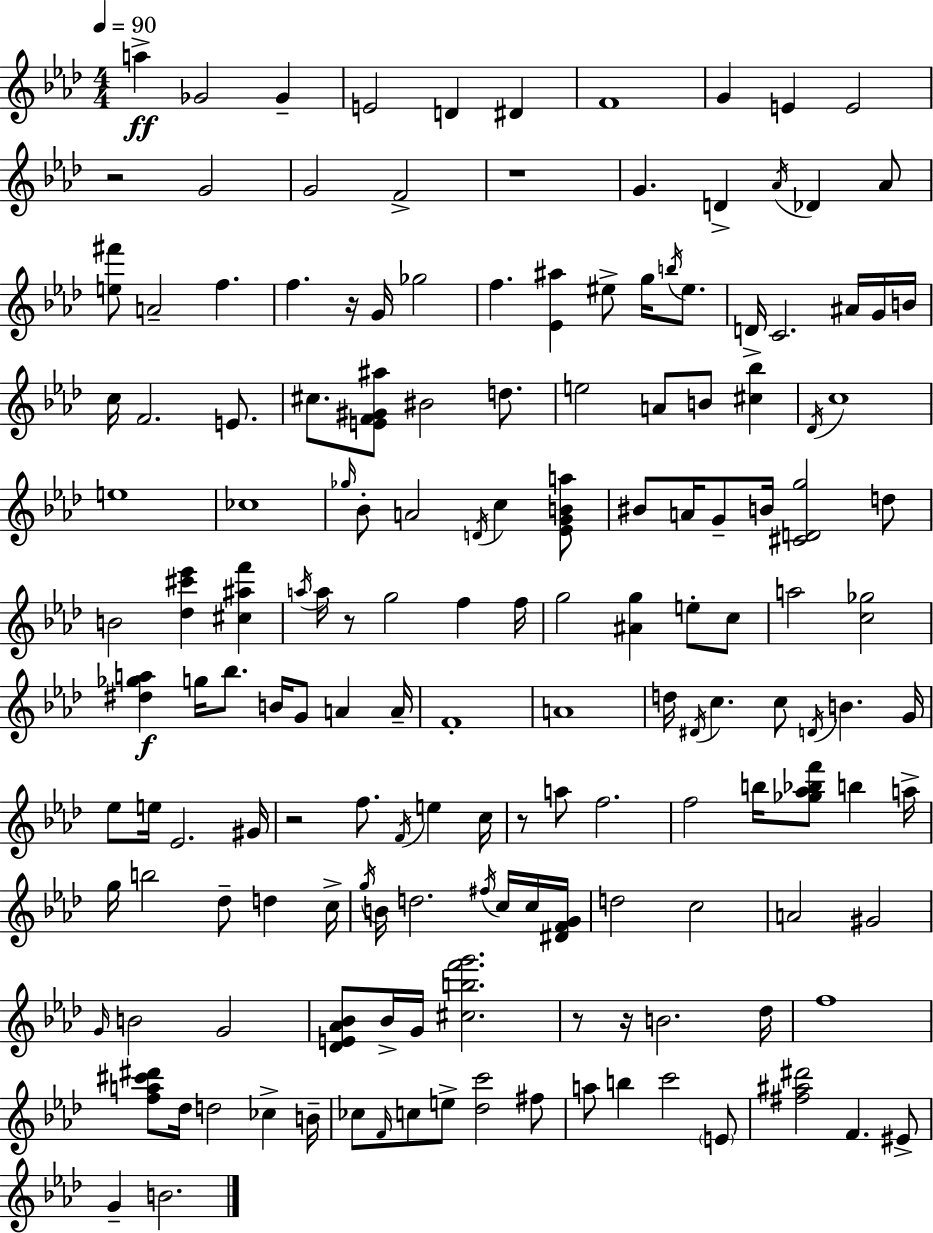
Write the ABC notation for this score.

X:1
T:
M:4/4
L:1/8
Q:1/4=90
K:Fm
!ff!!accent!=a2 _G4 !tenuto!_G2 | =E4 =D2 ^D2 | F8 | G2 =E2 =E4 |
z4 G4 | G4 !accent!F4 | z8 | G3 !accent!=D2 {/A/2} _D2 A |
[=e^f'] !tenuto!=A4 =f3 | f3 z/2 G/2 _g4 | f3 [E^a]2 !accent!^e g/2 {/=b/2} ^e3/2 | !accent!=D/2 C6 ^A/2 G/2 =B/2 |
c/2 F6 =E3/2 | ^c3/2 [=EF^G^a] ^B4 =d3/2 | =e4 =A =B [^c_b]2 | {/D/2} c8 |
=e8 | _c8 | {_g/2} .B =A4 {/=D/2} c2 [E=G=B=a] | ^B =A/2 !tenuto!G =B/2 [^C=Dg]4 =d |
=B4 [d^c'e']2 [^c^af']2 | {/=a/2} =a/2 z g4 f2 f/2 | g4 [^Ag]2 .=e c | =a4 [c_g]4 |
!f![^d_g=a]2 =g/2 b3/2 =B/2 =G =A2 !tenuto!=A/2 | .F8 | =A8 | =d/2 {/^D/2} c3 c {/=D/2} =B3 G/2 |
e =e/2 _E6 ^G/2 | z4 f3/2 {/F/2} =e2 c/2 | z =a f6 | f4 =b/2 [_ga_bf'] =b2 !accent!=a/2 |
g/2 =b4 !tenuto!d =d2 !accent!c/2 | {/g/2} =B/2 =d6 {/^f/2} c/2 c/2 [^D=FG]/2 | =d4 c4 | =A4 ^G4 |
{G/2} =B4 G4 | [D=EAB] !accent!B/2 G/2 [^c=bf'g']6 | z z/2 =B6 d/2 | f8 |
[f=a^c'^d'] _d/2 =d4 !accent!_c2 !tenuto!=B/2 | _c {F/2} =c !accent!=e [d=c']4 ^f | =a =b2 c'4 =E | [^f^a^d']4 =F3 !accent!^E |
!tenuto!G2 =B6 |]